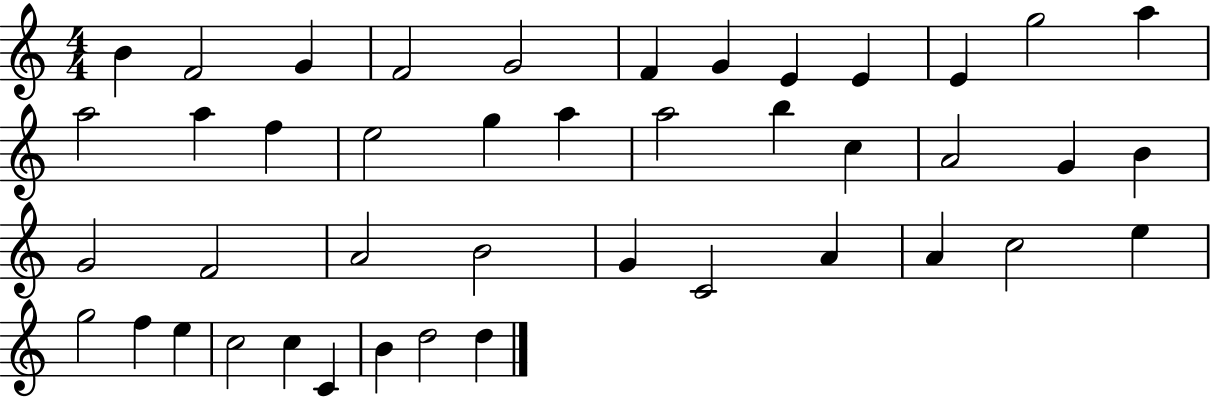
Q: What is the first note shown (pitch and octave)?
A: B4